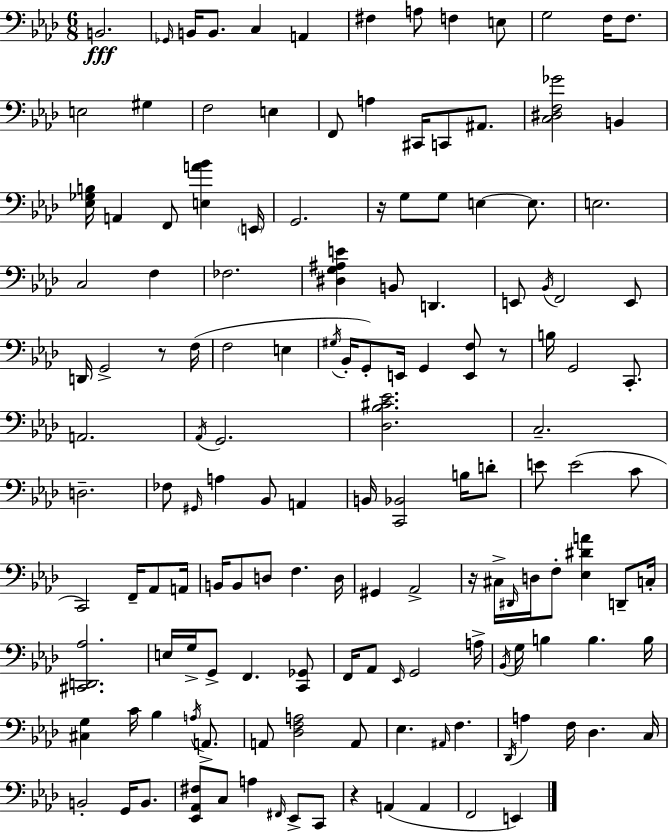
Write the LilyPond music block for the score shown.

{
  \clef bass
  \numericTimeSignature
  \time 6/8
  \key aes \major
  b,2.\fff | \grace { ges,16 } b,16 b,8. c4 a,4 | fis4 a8 f4 e8 | g2 f16 f8. | \break e2 gis4 | f2 e4 | f,8 a4 cis,16 c,8 ais,8. | <c dis f ges'>2 b,4 | \break <ees ges b>16 a,4 f,8 <e a' bes'>4 \parenthesize e,16 | g,2. | r16 g8 g8 e4~ e8. | e2. | \break c2 f4 | fes2. | <dis g ais e'>4 b,8 d,4. | e,8 \acciaccatura { bes,16 } f,2 e,8 | \break d,16 g,2-> r8 f16( | f2 e4 | \acciaccatura { gis16 } bes,16-. g,8-.) e,16 g,4 <e, f>8 r8 | b16 g,2 c,8.-. | \break a,2. | \acciaccatura { aes,16 } g,2. | <des bes cis' ees'>2. | c2.-- | \break d2.-- | fes8 \grace { gis,16 } a4 bes,8 a,4 | b,16 <c, bes,>2 b16 d'8-. | e'8 e'2( c'8 | \break c,2) f,16-- aes,8 a,16 | b,16 b,8 d8 f4. d16 | gis,4 aes,2-> | r16 cis16-> \grace { dis,16 } d16 f8-. <ees dis' a'>4 d,8-- c16-. | \break <cis, d, aes>2. | e16 g16-> g,8-> f,4. <c, ges,>8 | f,16 aes,8 \grace { ees,16 } g,2 a16-> | \acciaccatura { bes,16 } g16 b4 b4. b16 | \break <cis g>4 c'16 bes4 \acciaccatura { a16 } a,8.-> | a,8 <des f a>2 a,8 | ees4. \grace { ais,16 } f4. | \acciaccatura { des,16 } a4 f16 des4. c16 | \break b,2-. g,16 b,8. | <ees, aes, fis>8 c8 a4 \grace { fis,16 } ees,8-> c,8 | r4 a,4( a,4 | f,2 e,4) | \break \bar "|."
}